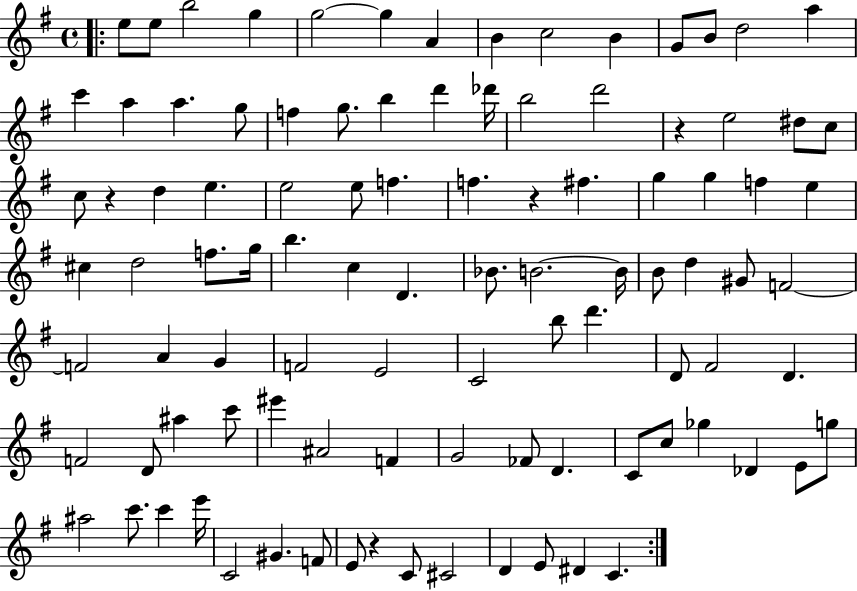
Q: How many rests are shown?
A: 4